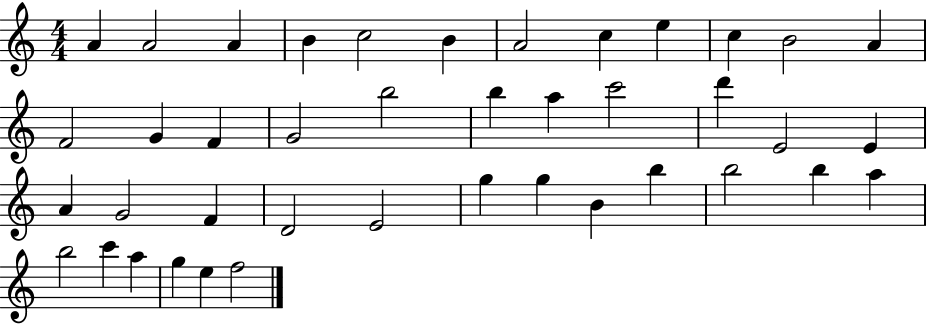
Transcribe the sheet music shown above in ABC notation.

X:1
T:
M:4/4
L:1/8
K:C
A2 A4 A2 | B2 c4 B2 | A4 c2 e2 | c2 B4 A2 |
F4 G2 F2 | G4 b4 | b2 a2 c'4 | d'2 E4 E2 |
A2 G4 F2 | D4 E4 | g2 g2 B2 b2 | b4 b2 a2 |
b4 c'2 a2 | g2 e2 f4 |]